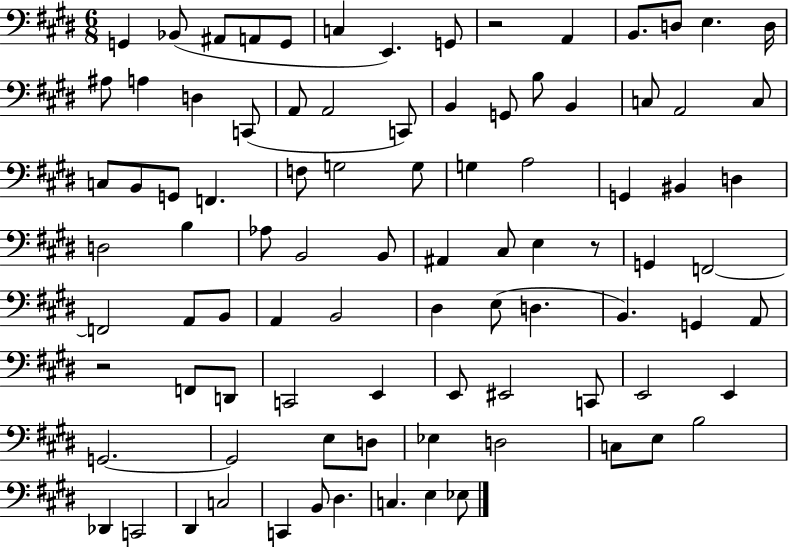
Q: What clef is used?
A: bass